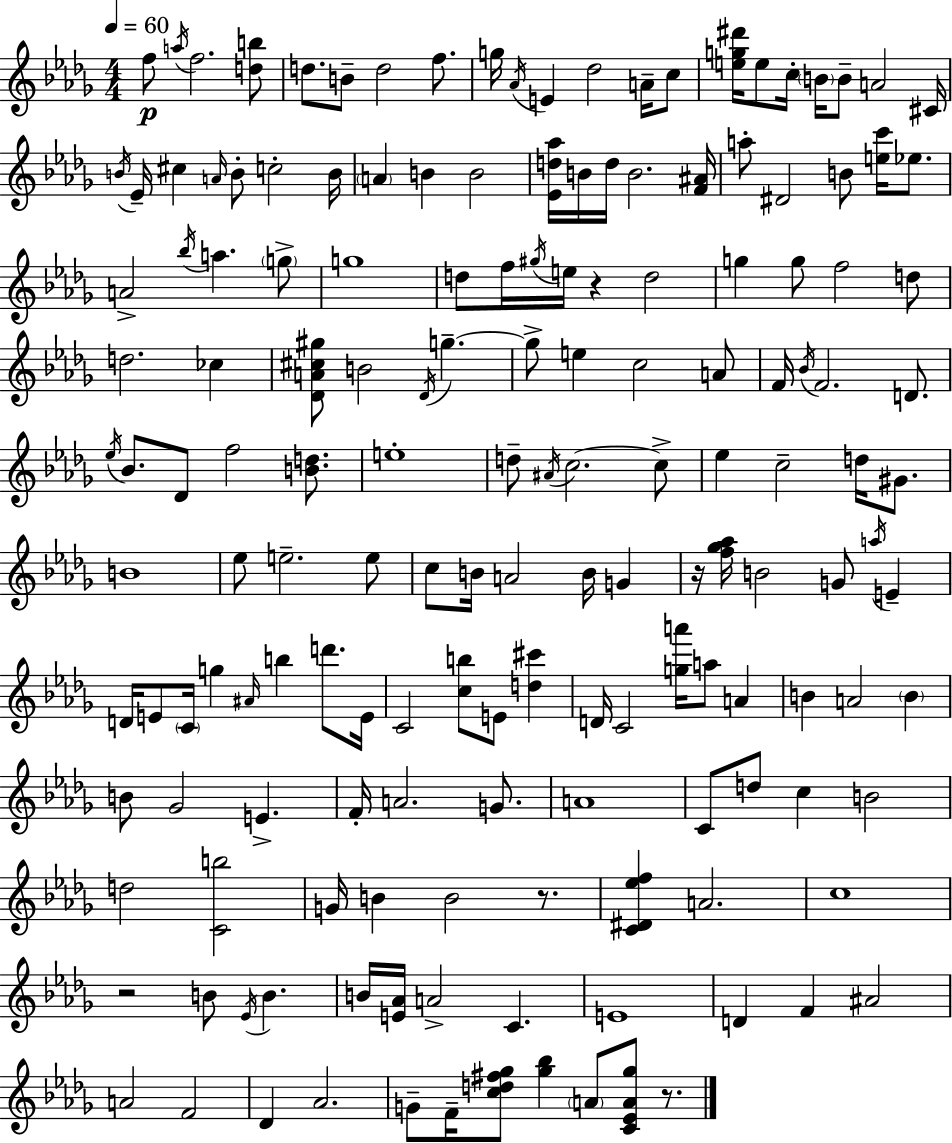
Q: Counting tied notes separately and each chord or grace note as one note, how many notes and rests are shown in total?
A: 162